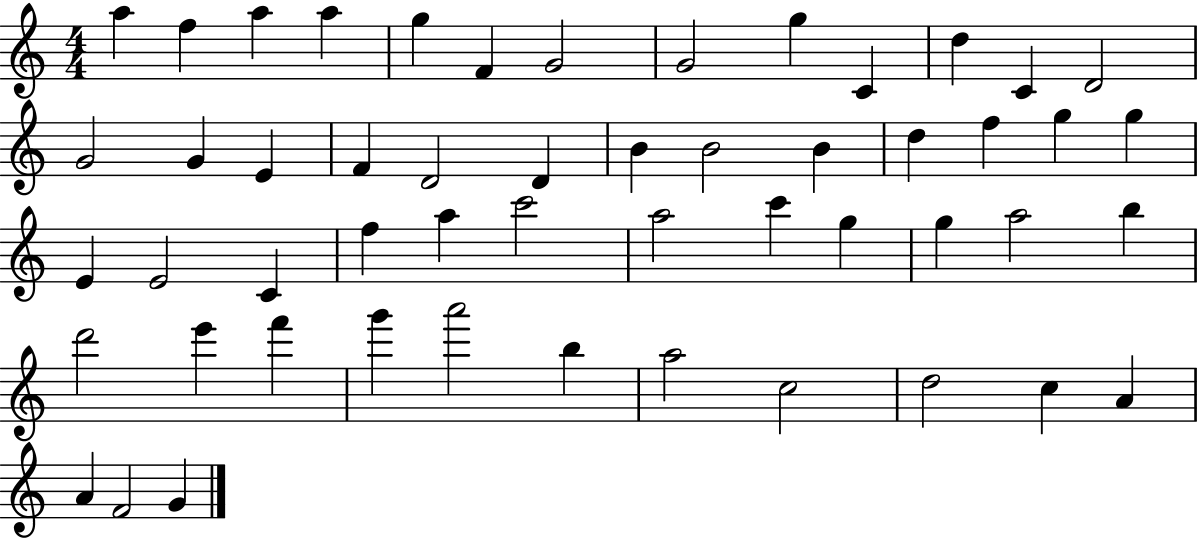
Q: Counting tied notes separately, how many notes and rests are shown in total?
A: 52